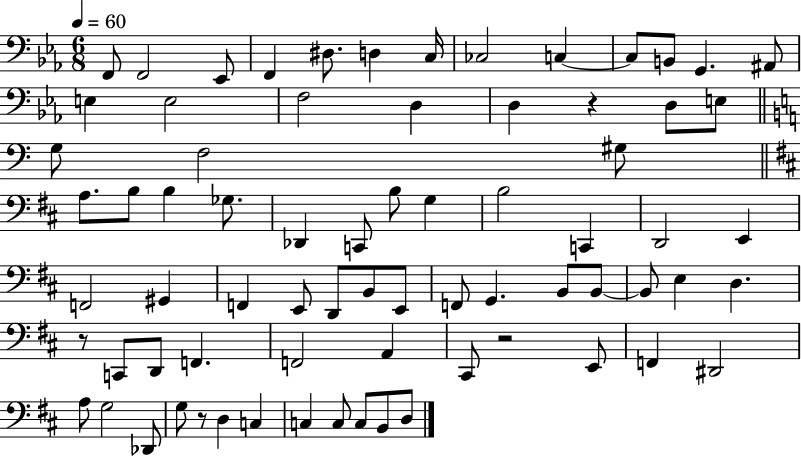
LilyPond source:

{
  \clef bass
  \numericTimeSignature
  \time 6/8
  \key ees \major
  \tempo 4 = 60
  f,8 f,2 ees,8 | f,4 dis8. d4 c16 | ces2 c4~ | c8 b,8 g,4. ais,8 | \break e4 e2 | f2 d4 | d4 r4 d8 e8 | \bar "||" \break \key c \major g8 f2 gis8 | \bar "||" \break \key d \major a8. b8 b4 ges8. | des,4 c,8 b8 g4 | b2 c,4 | d,2 e,4 | \break f,2 gis,4 | f,4 e,8 d,8 b,8 e,8 | f,8 g,4. b,8 b,8~ | b,8 e4 d4. | \break r8 c,8 d,8 f,4. | f,2 a,4 | cis,8 r2 e,8 | f,4 dis,2 | \break a8 g2 des,8 | g8 r8 d4 c4 | c4 c8 c8 b,8 d8 | \bar "|."
}